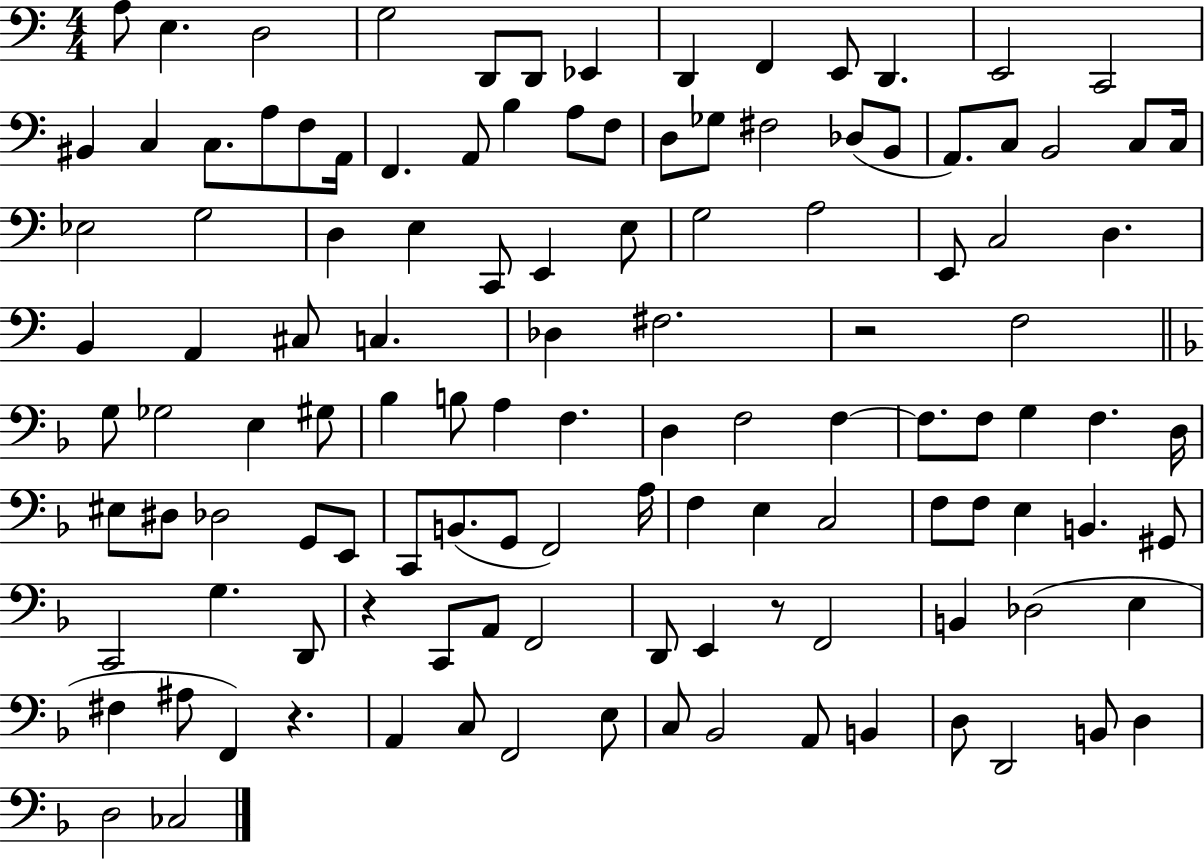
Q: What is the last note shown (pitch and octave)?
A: Cb3